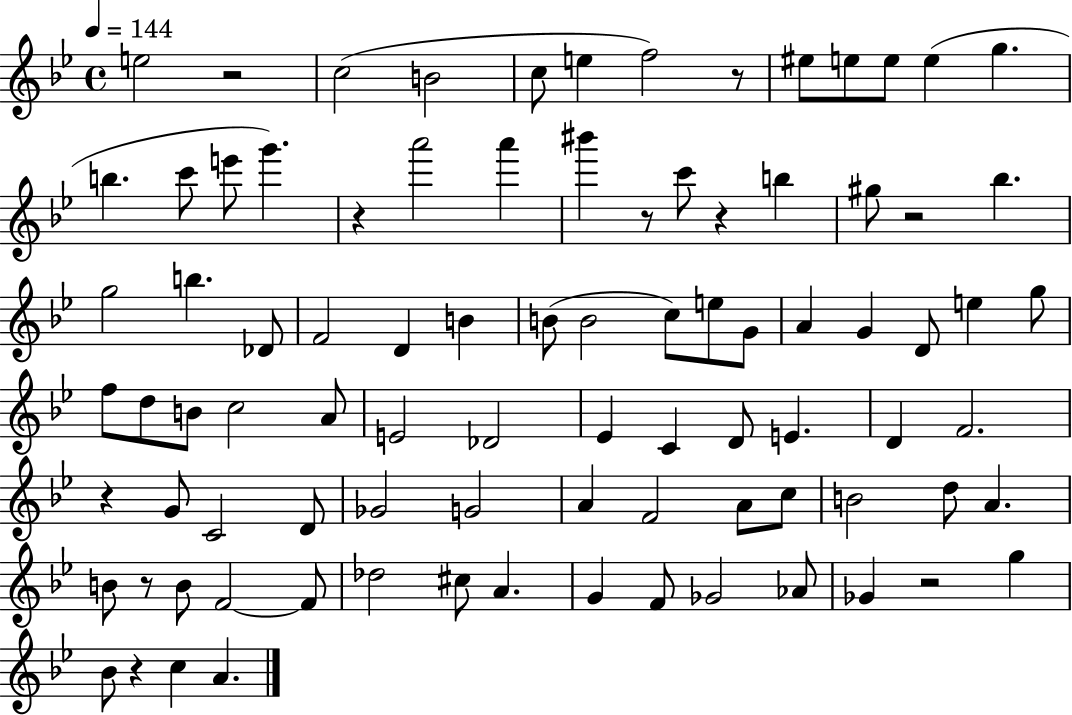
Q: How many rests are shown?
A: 10